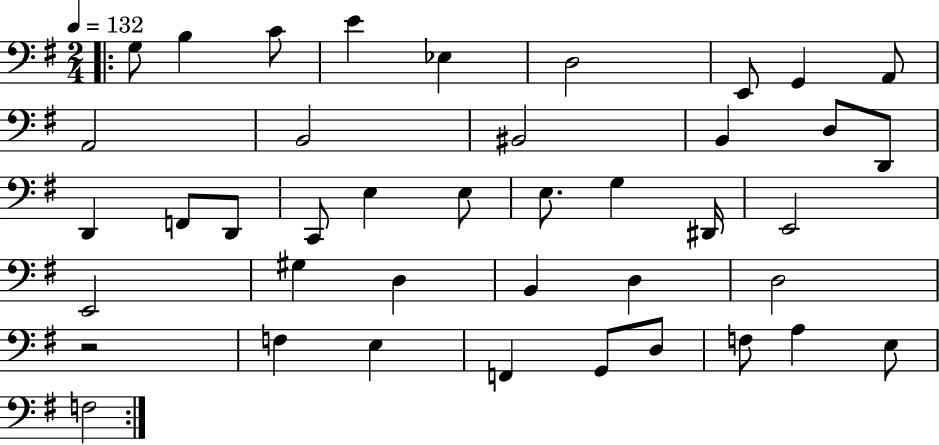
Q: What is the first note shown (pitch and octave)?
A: G3